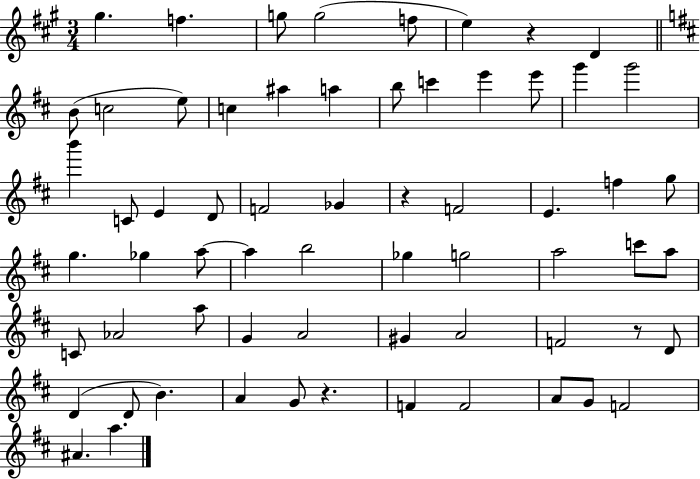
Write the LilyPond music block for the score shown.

{
  \clef treble
  \numericTimeSignature
  \time 3/4
  \key a \major
  gis''4. f''4. | g''8 g''2( f''8 | e''4) r4 d'4 | \bar "||" \break \key d \major b'8( c''2 e''8) | c''4 ais''4 a''4 | b''8 c'''4 e'''4 e'''8 | g'''4 g'''2 | \break b'''4 c'8 e'4 d'8 | f'2 ges'4 | r4 f'2 | e'4. f''4 g''8 | \break g''4. ges''4 a''8~ | a''4 b''2 | ges''4 g''2 | a''2 c'''8 a''8 | \break c'8 aes'2 a''8 | g'4 a'2 | gis'4 a'2 | f'2 r8 d'8 | \break d'4( d'8 b'4.) | a'4 g'8 r4. | f'4 f'2 | a'8 g'8 f'2 | \break ais'4. a''4. | \bar "|."
}